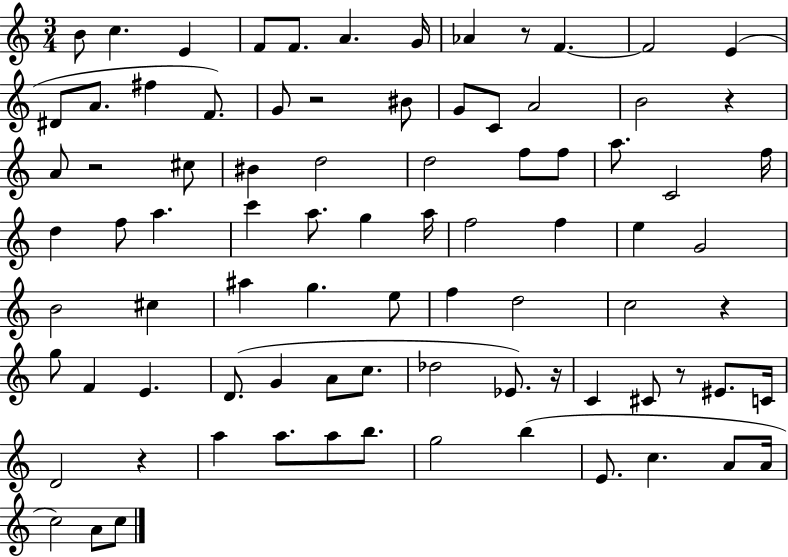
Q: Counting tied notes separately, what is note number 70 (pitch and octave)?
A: B5